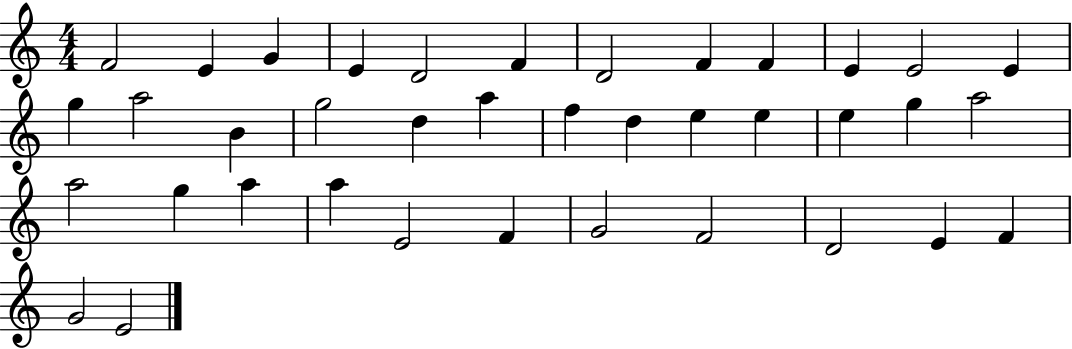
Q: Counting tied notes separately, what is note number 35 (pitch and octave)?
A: E4